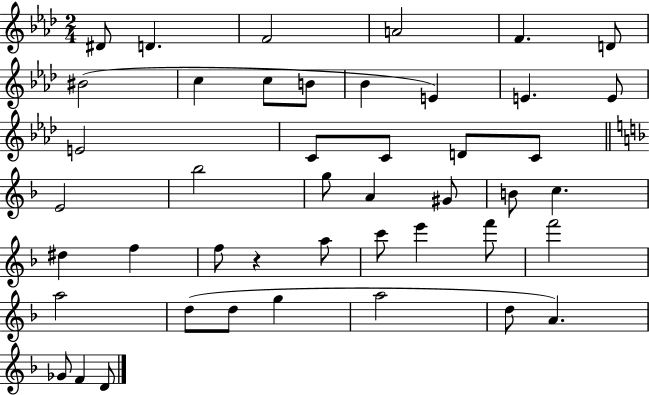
{
  \clef treble
  \numericTimeSignature
  \time 2/4
  \key aes \major
  dis'8 d'4. | f'2 | a'2 | f'4. d'8 | \break bis'2( | c''4 c''8 b'8 | bes'4 e'4) | e'4. e'8 | \break e'2 | c'8 c'8 d'8 c'8 | \bar "||" \break \key f \major e'2 | bes''2 | g''8 a'4 gis'8 | b'8 c''4. | \break dis''4 f''4 | f''8 r4 a''8 | c'''8 e'''4 f'''8 | f'''2 | \break a''2 | d''8( d''8 g''4 | a''2 | d''8 a'4.) | \break ges'8 f'4 d'8 | \bar "|."
}